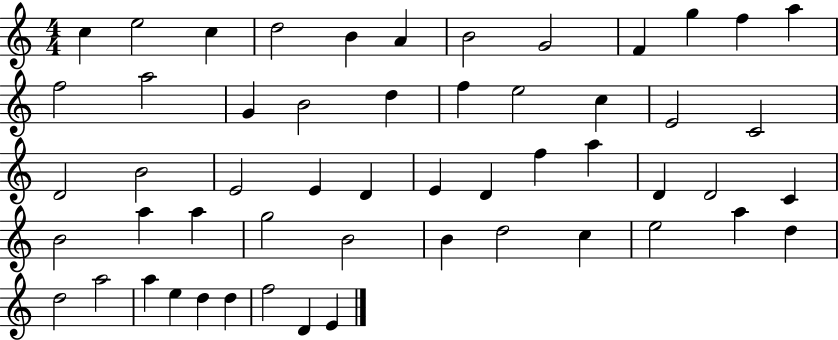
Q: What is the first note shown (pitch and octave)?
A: C5